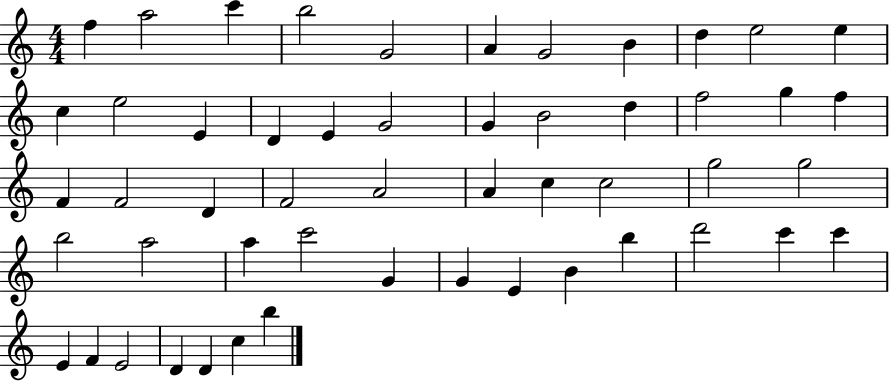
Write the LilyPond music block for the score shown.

{
  \clef treble
  \numericTimeSignature
  \time 4/4
  \key c \major
  f''4 a''2 c'''4 | b''2 g'2 | a'4 g'2 b'4 | d''4 e''2 e''4 | \break c''4 e''2 e'4 | d'4 e'4 g'2 | g'4 b'2 d''4 | f''2 g''4 f''4 | \break f'4 f'2 d'4 | f'2 a'2 | a'4 c''4 c''2 | g''2 g''2 | \break b''2 a''2 | a''4 c'''2 g'4 | g'4 e'4 b'4 b''4 | d'''2 c'''4 c'''4 | \break e'4 f'4 e'2 | d'4 d'4 c''4 b''4 | \bar "|."
}